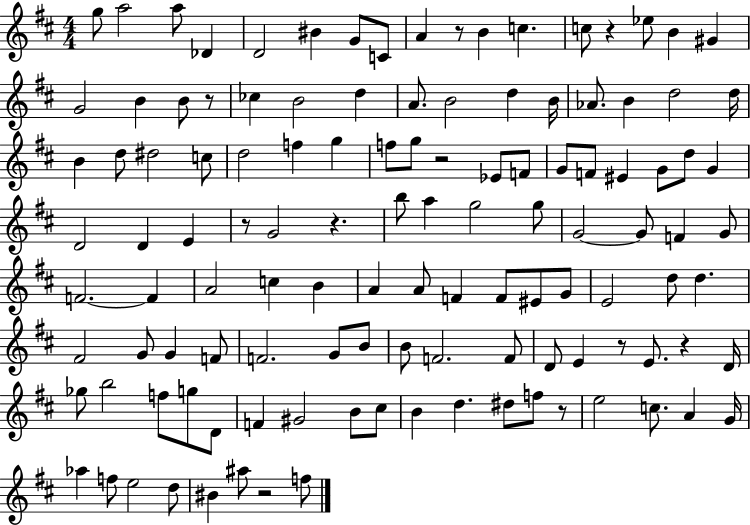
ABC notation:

X:1
T:
M:4/4
L:1/8
K:D
g a4 a _D2 | D4 ^B2 G =C | A2 z B2 =c3 | =c z2 _e B2 ^G2 |
G4 B2 B z | _c2 B4 d2 | A3/2 B4 d2 B/2 | _A3/2 B2 d4 d/2 |
B2 d ^d4 =c | d4 =f2 g2 | =f g z4 _E =F | G =F ^E2 G d G2 |
D4 D2 E2 | z G4 z3 | b a2 g4 g | G4- G =F2 G |
=F6- =F2 | A4 =c2 B2 | A2 A =F2 =F ^E G | E4 d d3 |
F4 G G2 =F | =F6 G B | B =F6 =F | D E2 z E3/2 z2 D/2 |
_g b4 =f =g D | =F2 ^G4 B c | B2 d3 ^d =f z | e4 =c3/2 A2 G/2 |
_a2 =f e4 d | ^B2 ^a z4 =f |]